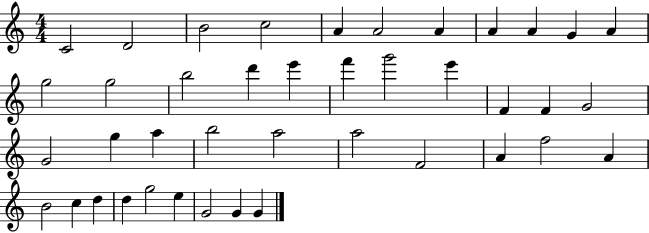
{
  \clef treble
  \numericTimeSignature
  \time 4/4
  \key c \major
  c'2 d'2 | b'2 c''2 | a'4 a'2 a'4 | a'4 a'4 g'4 a'4 | \break g''2 g''2 | b''2 d'''4 e'''4 | f'''4 g'''2 e'''4 | f'4 f'4 g'2 | \break g'2 g''4 a''4 | b''2 a''2 | a''2 f'2 | a'4 f''2 a'4 | \break b'2 c''4 d''4 | d''4 g''2 e''4 | g'2 g'4 g'4 | \bar "|."
}